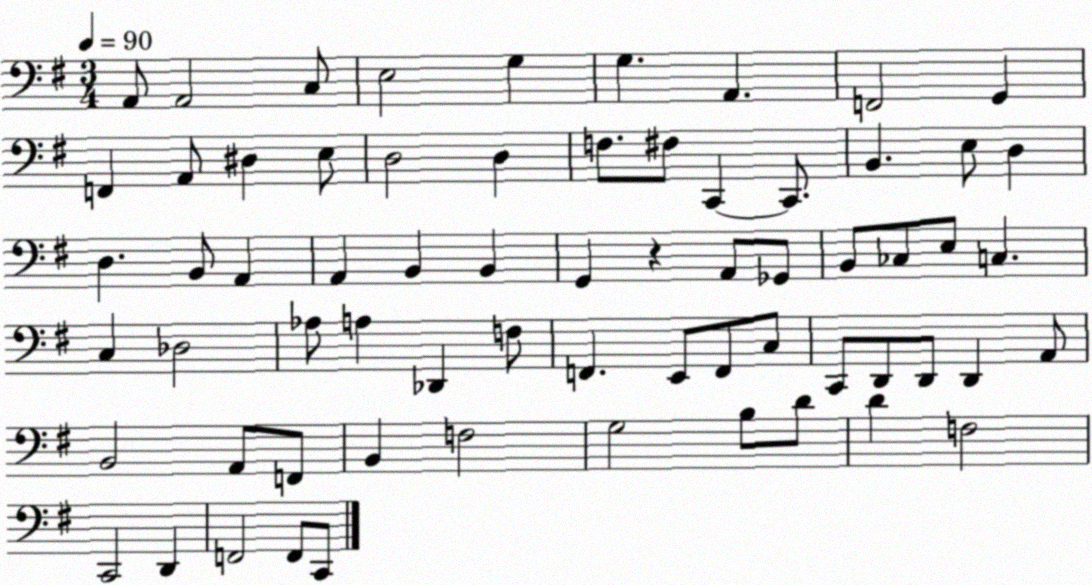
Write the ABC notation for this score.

X:1
T:
M:3/4
L:1/8
Q:1/4=90
K:G clef=bass
A,, A,,4 C, | E,4 G,2 | G,3 A,,3 | =F,,4 G,,2 |
=F,,2 A,, ^D,2 E, | D,4 D,2 | =F,3/2 ^F, C,,2- C,,3/2 | B,,3 E, D,2 |
D,3 B,, A,,2 | A,,2 B,,2 B,,2 | G,,2 z2 A,, _G,, | B,, _C, E, =C,3 |
C,2 _D,4 | _A, =A,2 _D,,2 =F, | =F,,3 E,, =F,, C, | C,, D,, D,, D,,2 A,, |
B,,4 A,, =F,, | B,,2 =F,4 | G,4 B, D | D2 =F,4 |
C,,4 D,,2 | =F,,4 =F,, C,, |]